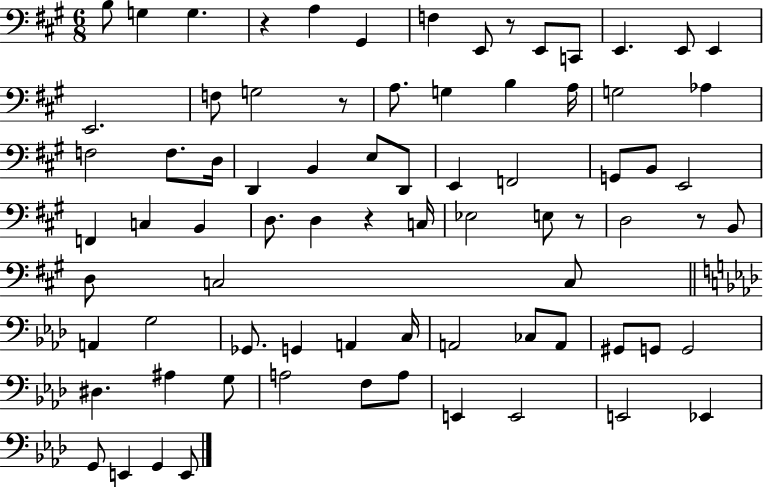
B3/e G3/q G3/q. R/q A3/q G#2/q F3/q E2/e R/e E2/e C2/e E2/q. E2/e E2/q E2/h. F3/e G3/h R/e A3/e. G3/q B3/q A3/s G3/h Ab3/q F3/h F3/e. D3/s D2/q B2/q E3/e D2/e E2/q F2/h G2/e B2/e E2/h F2/q C3/q B2/q D3/e. D3/q R/q C3/s Eb3/h E3/e R/e D3/h R/e B2/e D3/e C3/h C3/e A2/q G3/h Gb2/e. G2/q A2/q C3/s A2/h Cb3/e A2/e G#2/e G2/e G2/h D#3/q. A#3/q G3/e A3/h F3/e A3/e E2/q E2/h E2/h Eb2/q G2/e E2/q G2/q E2/e